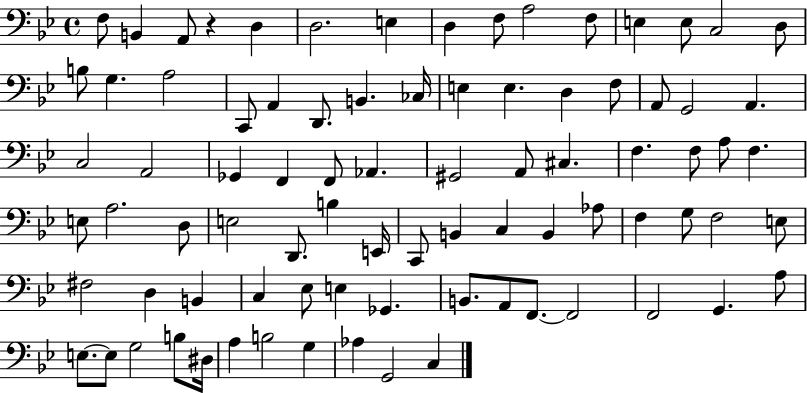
F3/e B2/q A2/e R/q D3/q D3/h. E3/q D3/q F3/e A3/h F3/e E3/q E3/e C3/h D3/e B3/e G3/q. A3/h C2/e A2/q D2/e. B2/q. Cb3/s E3/q E3/q. D3/q F3/e A2/e G2/h A2/q. C3/h A2/h Gb2/q F2/q F2/e Ab2/q. G#2/h A2/e C#3/q. F3/q. F3/e A3/e F3/q. E3/e A3/h. D3/e E3/h D2/e. B3/q E2/s C2/e B2/q C3/q B2/q Ab3/e F3/q G3/e F3/h E3/e F#3/h D3/q B2/q C3/q Eb3/e E3/q Gb2/q. B2/e. A2/e F2/e. F2/h F2/h G2/q. A3/e E3/e. E3/e G3/h B3/e D#3/s A3/q B3/h G3/q Ab3/q G2/h C3/q